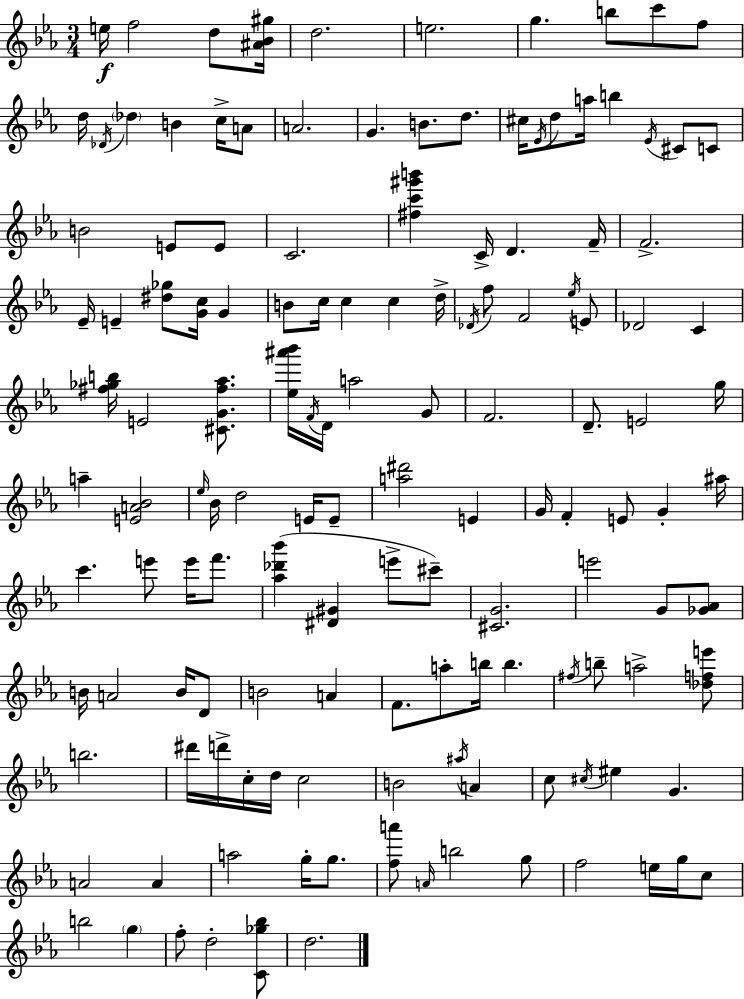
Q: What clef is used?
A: treble